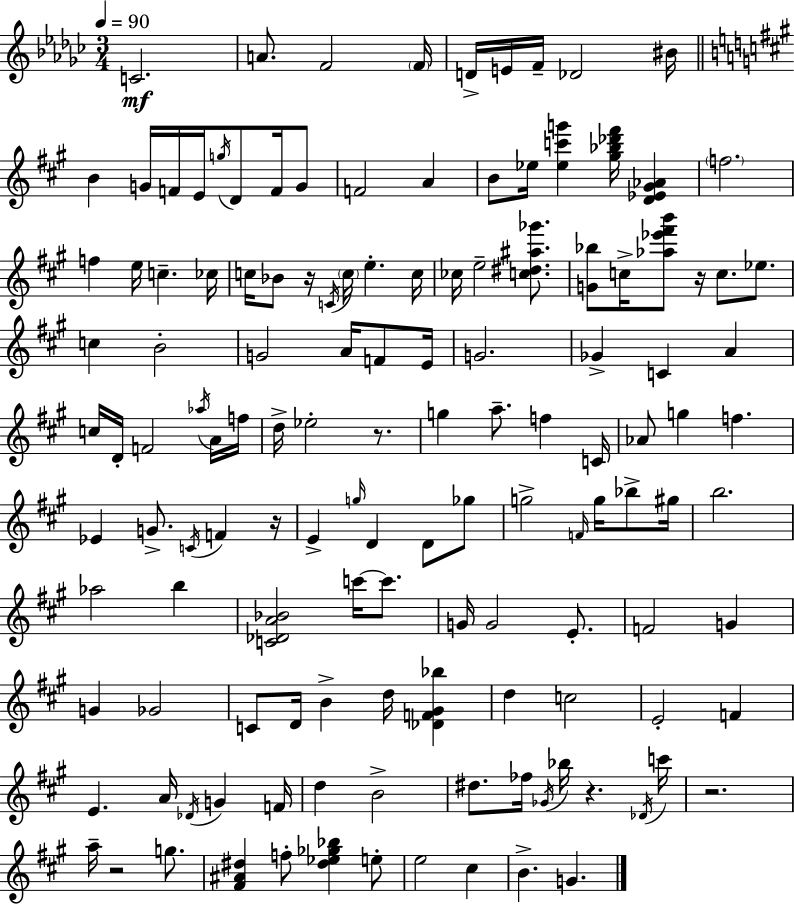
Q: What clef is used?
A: treble